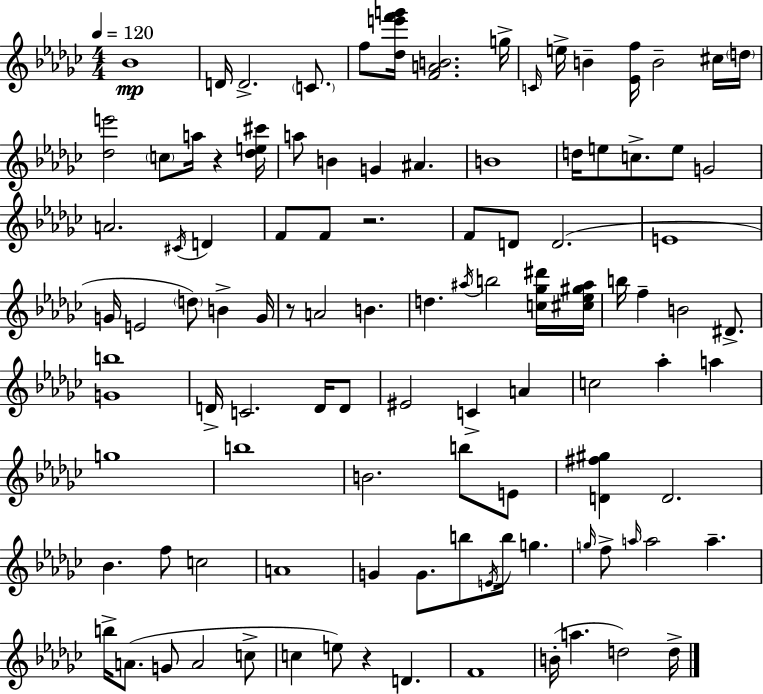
Bb4/w D4/s D4/h. C4/e. F5/e [Db5,E6,F6,G6]/s [F4,A4,B4]/h. G5/s {C4/s} E5/s B4/q [Eb4,F5]/s B4/h C#5/s D5/s [Db5,E6]/h C5/e A5/s R/q [Db5,E5,C#6]/s A5/e B4/q G4/q A#4/q. B4/w D5/s E5/e C5/e. E5/e G4/h A4/h. {C#4/s} D4/q F4/e F4/e R/h. F4/e D4/e D4/h. E4/w G4/s E4/h D5/e B4/q G4/s R/e A4/h B4/q. D5/q. {A#5/s} B5/h [C5,Gb5,D#6]/s [C#5,Eb5,G#5,A#5]/s B5/s F5/q B4/h D#4/e. [G4,B5]/w D4/s C4/h. D4/s D4/e E#4/h C4/q A4/q C5/h Ab5/q A5/q G5/w B5/w B4/h. B5/e E4/e [D4,F#5,G#5]/q D4/h. Bb4/q. F5/e C5/h A4/w G4/q G4/e. B5/e {E4/s} B5/s G5/q. {G5/s} F5/e {A5/s} A5/h A5/q. B5/s A4/e. G4/e A4/h C5/e C5/q E5/e R/q D4/q. F4/w B4/s A5/q. D5/h D5/s